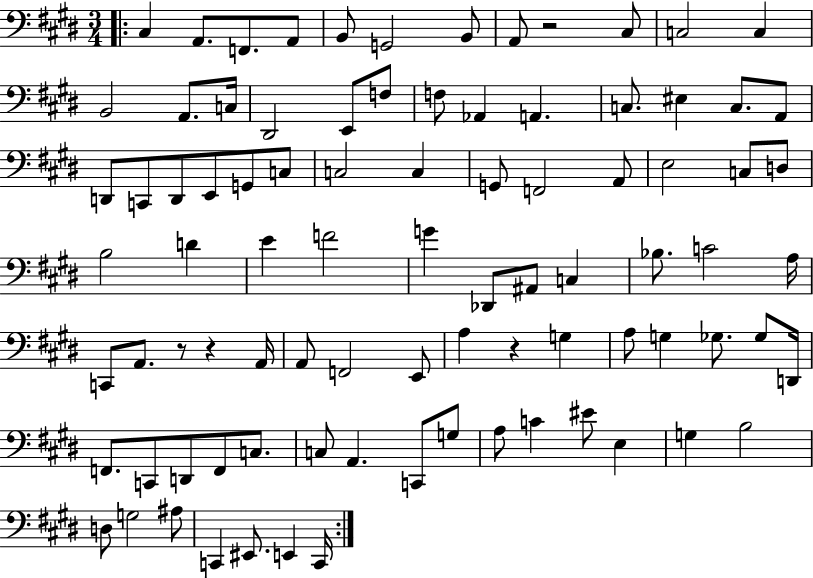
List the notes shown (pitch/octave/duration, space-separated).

C#3/q A2/e. F2/e. A2/e B2/e G2/h B2/e A2/e R/h C#3/e C3/h C3/q B2/h A2/e. C3/s D#2/h E2/e F3/e F3/e Ab2/q A2/q. C3/e. E#3/q C3/e. A2/e D2/e C2/e D2/e E2/e G2/e C3/e C3/h C3/q G2/e F2/h A2/e E3/h C3/e D3/e B3/h D4/q E4/q F4/h G4/q Db2/e A#2/e C3/q Bb3/e. C4/h A3/s C2/e A2/e. R/e R/q A2/s A2/e F2/h E2/e A3/q R/q G3/q A3/e G3/q Gb3/e. Gb3/e D2/s F2/e. C2/e D2/e F2/e C3/e. C3/e A2/q. C2/e G3/e A3/e C4/q E#4/e E3/q G3/q B3/h D3/e G3/h A#3/e C2/q E#2/e. E2/q C2/s